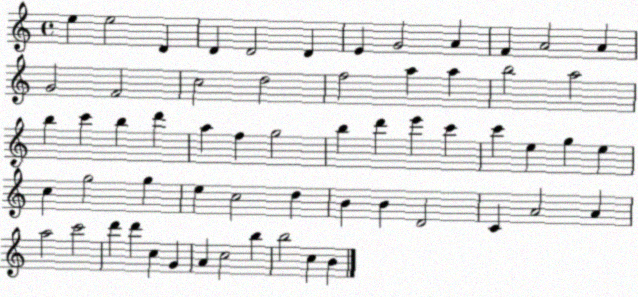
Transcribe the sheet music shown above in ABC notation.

X:1
T:
M:C
L:1/8
K:C
e2 e4 D2 | D2 D4 D2 | E2 G4 A2 | F2 A4 A2 |
G4 F4 | c4 d4 | f4 a2 a2 | b4 a4 |
b2 c'2 b2 d'2 | a2 f2 g4 | b2 d'2 e'2 c'2 | c'2 e2 g2 e2 |
c2 g4 g2 | e2 c4 d2 | B2 B2 D4 | C2 A4 A2 |
a4 c'4 | d'2 d'2 c2 G2 | A2 c4 b2 | b4 c2 B2 |]